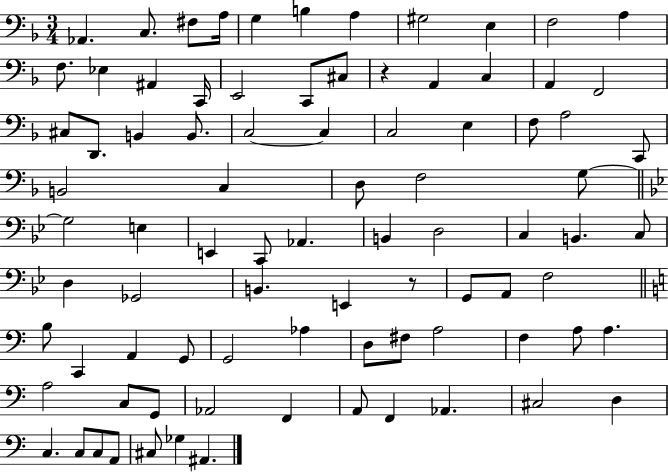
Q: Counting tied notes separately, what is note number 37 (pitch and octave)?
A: F3